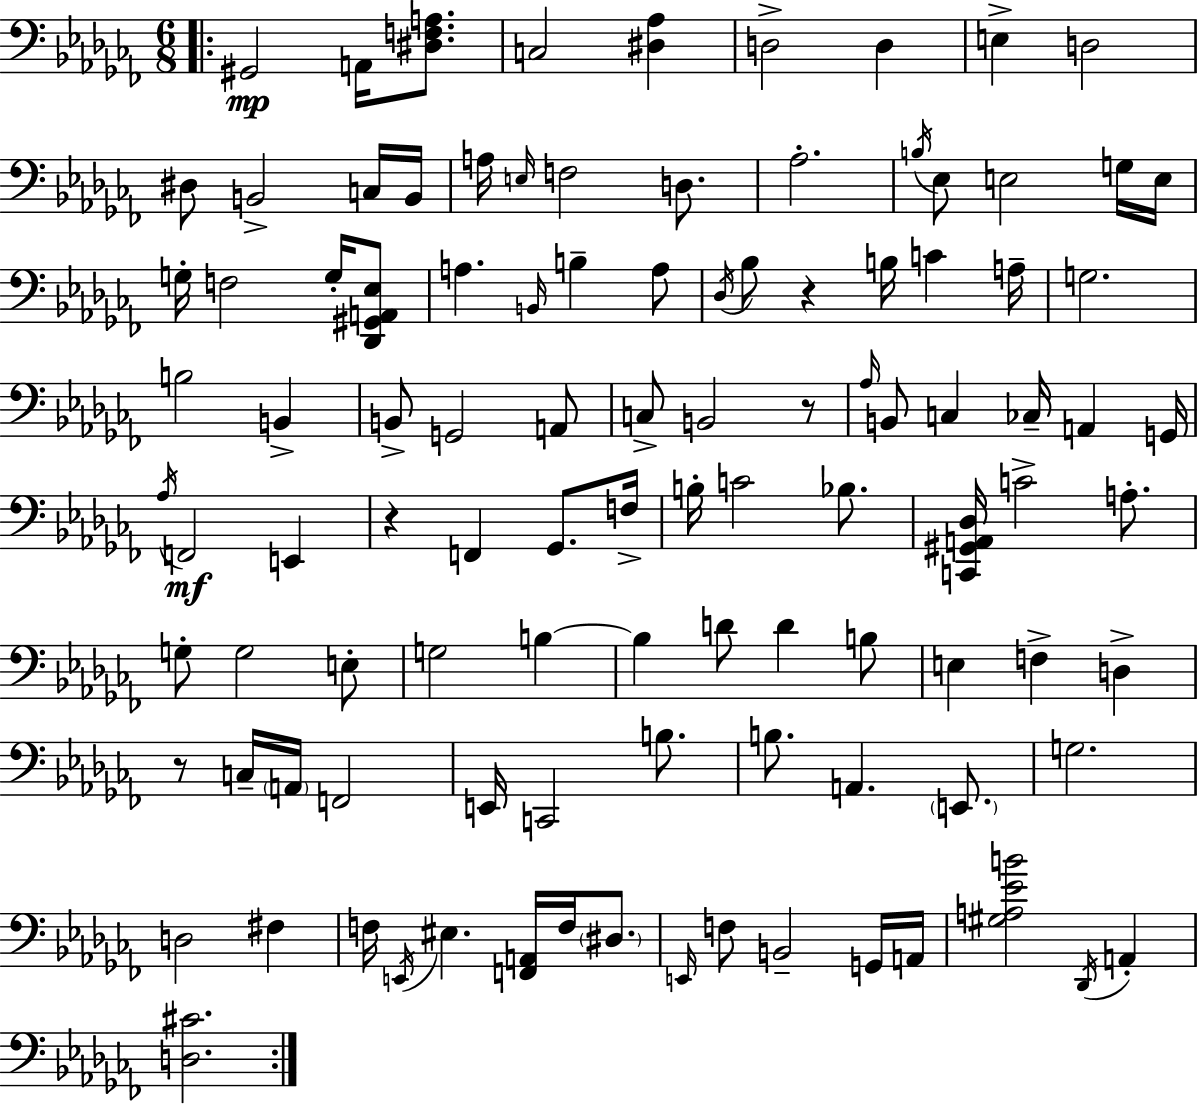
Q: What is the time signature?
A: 6/8